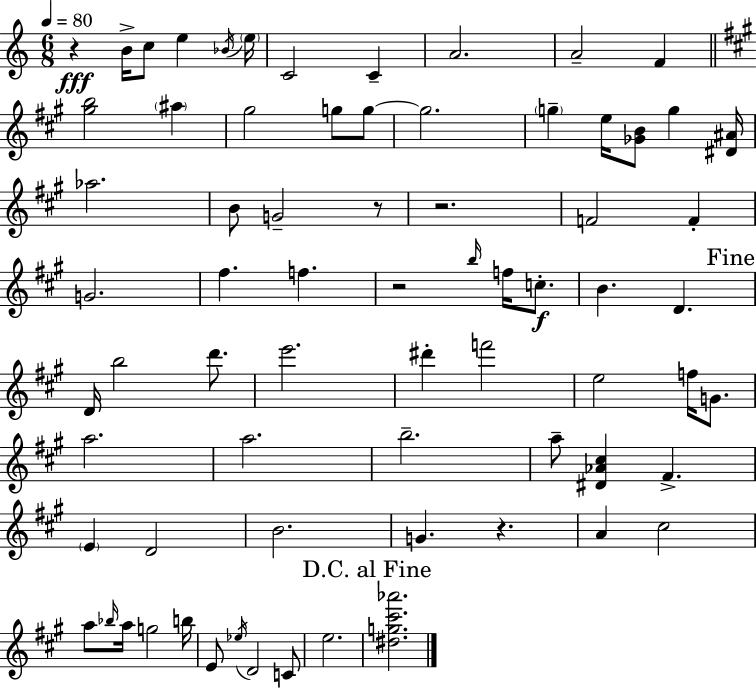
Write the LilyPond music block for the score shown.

{
  \clef treble
  \numericTimeSignature
  \time 6/8
  \key a \minor
  \tempo 4 = 80
  r4\fff b'16-> c''8 e''4 \acciaccatura { bes'16 } \parenthesize e''16 | c'2 c'4-- | a'2. | a'2-- f'4 | \break \bar "||" \break \key a \major <gis'' b''>2 \parenthesize ais''4 | gis''2 g''8 g''8~ | g''2. | \parenthesize g''4-- e''16 <ges' b'>8 g''4 <dis' ais'>16 | \break aes''2. | b'8 g'2-- r8 | r2. | f'2 f'4-. | \break g'2. | fis''4. f''4. | r2 \grace { b''16 } f''16 c''8.-.\f | b'4. d'4. | \break \once \override Score.RehearsalMark.break-visibility = #begin-of-line-invisible \once \override Score.RehearsalMark.self-alignment-X = #RIGHT \mark "Fine" d'16 b''2 d'''8. | e'''2. | dis'''4-. f'''2 | e''2 f''16 g'8. | \break a''2. | a''2. | b''2.-- | a''8-- <dis' aes' cis''>4 fis'4.-> | \break \parenthesize e'4 d'2 | b'2. | g'4. r4. | a'4 cis''2 | \break a''8 \grace { bes''16 } a''16 g''2 b''16 | e'8 \acciaccatura { ees''16 } d'2 c'8 | e''2. | <dis'' g'' cis''' aes'''>2. | \break \once \override Score.RehearsalMark.break-visibility = #begin-of-line-invisible \once \override Score.RehearsalMark.self-alignment-X = #RIGHT \mark "D.C. al Fine" \bar "|."
}